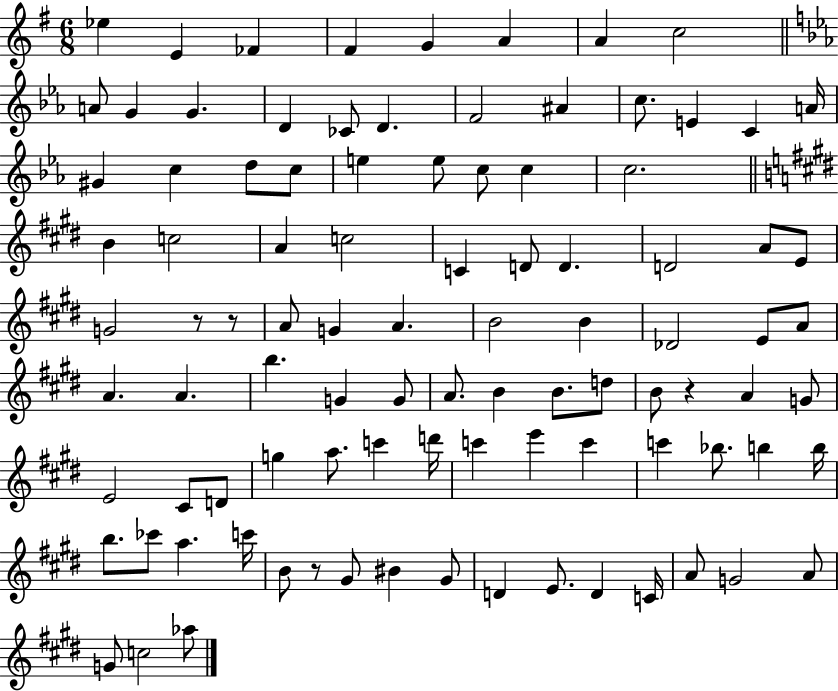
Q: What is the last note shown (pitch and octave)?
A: Ab5